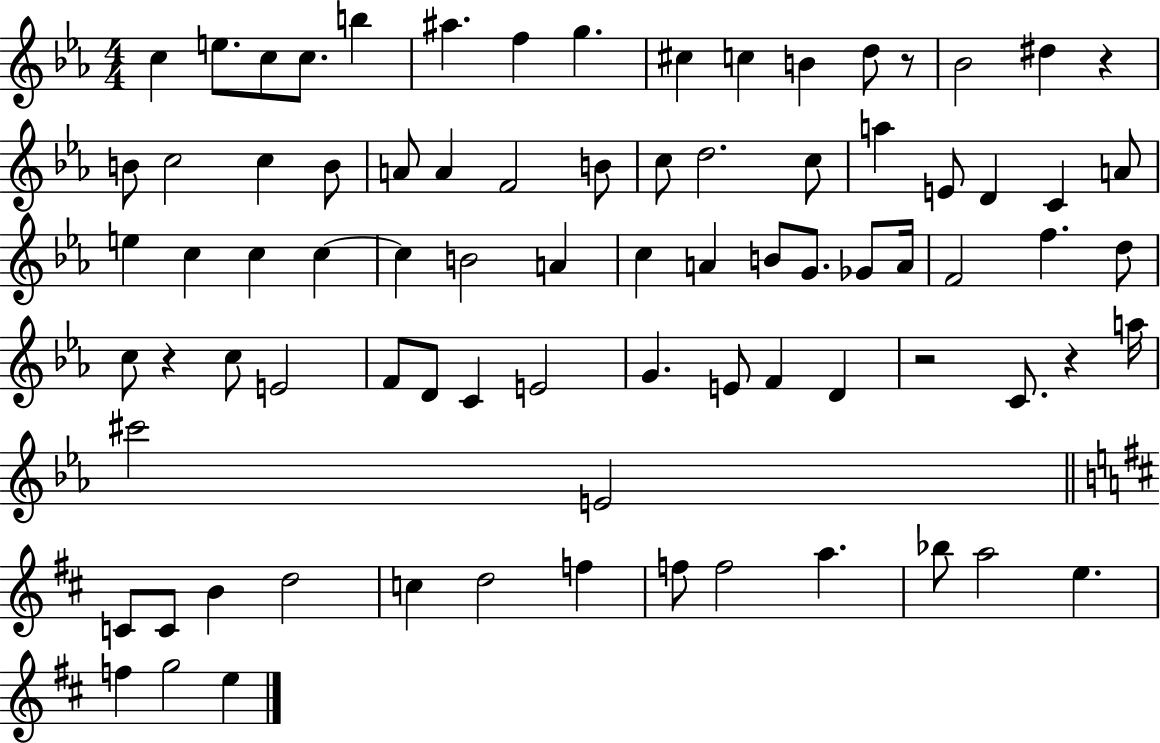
X:1
T:
M:4/4
L:1/8
K:Eb
c2 =e3/2 c c3/2 =b2 | ^a3 f2 g3 | ^c2 =c2 =B2 d z | B4 ^d2 z2 |
=B c4 c2 =B | =A =A2 F4 =B | c d6 c | =a2 =E D2 C2 =A |
=e2 c2 c2 c2- | c2 =B4 =A2 | c2 =A2 =B G3/2 _G =A/2 | F4 f3 d |
c z2 c =E4 | F D C2 =E4 | G3 =E F2 D2 | z4 C3/2 z2 =a/2 |
^c'4 =E4 ||
K:Bm
=C =C B2 d4 | =c2 d4 =f2 | =f =f4 a3 | _b a4 e3 |
=f2 g4 e2 |]